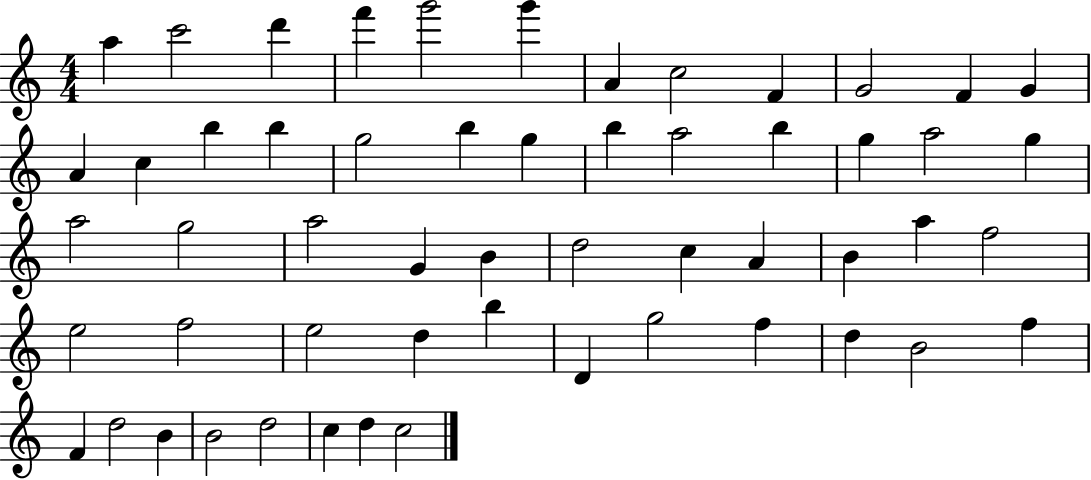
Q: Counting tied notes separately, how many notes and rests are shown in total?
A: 55